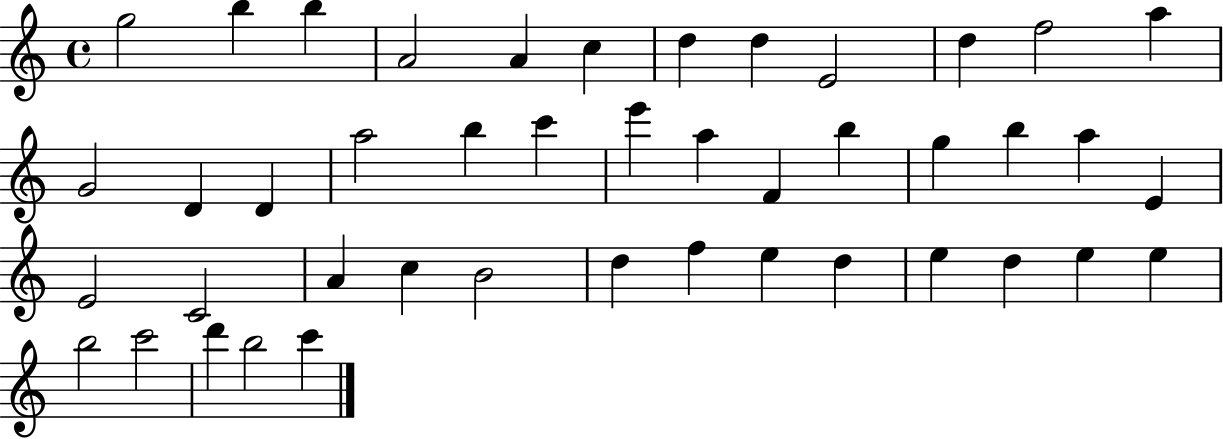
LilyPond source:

{
  \clef treble
  \time 4/4
  \defaultTimeSignature
  \key c \major
  g''2 b''4 b''4 | a'2 a'4 c''4 | d''4 d''4 e'2 | d''4 f''2 a''4 | \break g'2 d'4 d'4 | a''2 b''4 c'''4 | e'''4 a''4 f'4 b''4 | g''4 b''4 a''4 e'4 | \break e'2 c'2 | a'4 c''4 b'2 | d''4 f''4 e''4 d''4 | e''4 d''4 e''4 e''4 | \break b''2 c'''2 | d'''4 b''2 c'''4 | \bar "|."
}